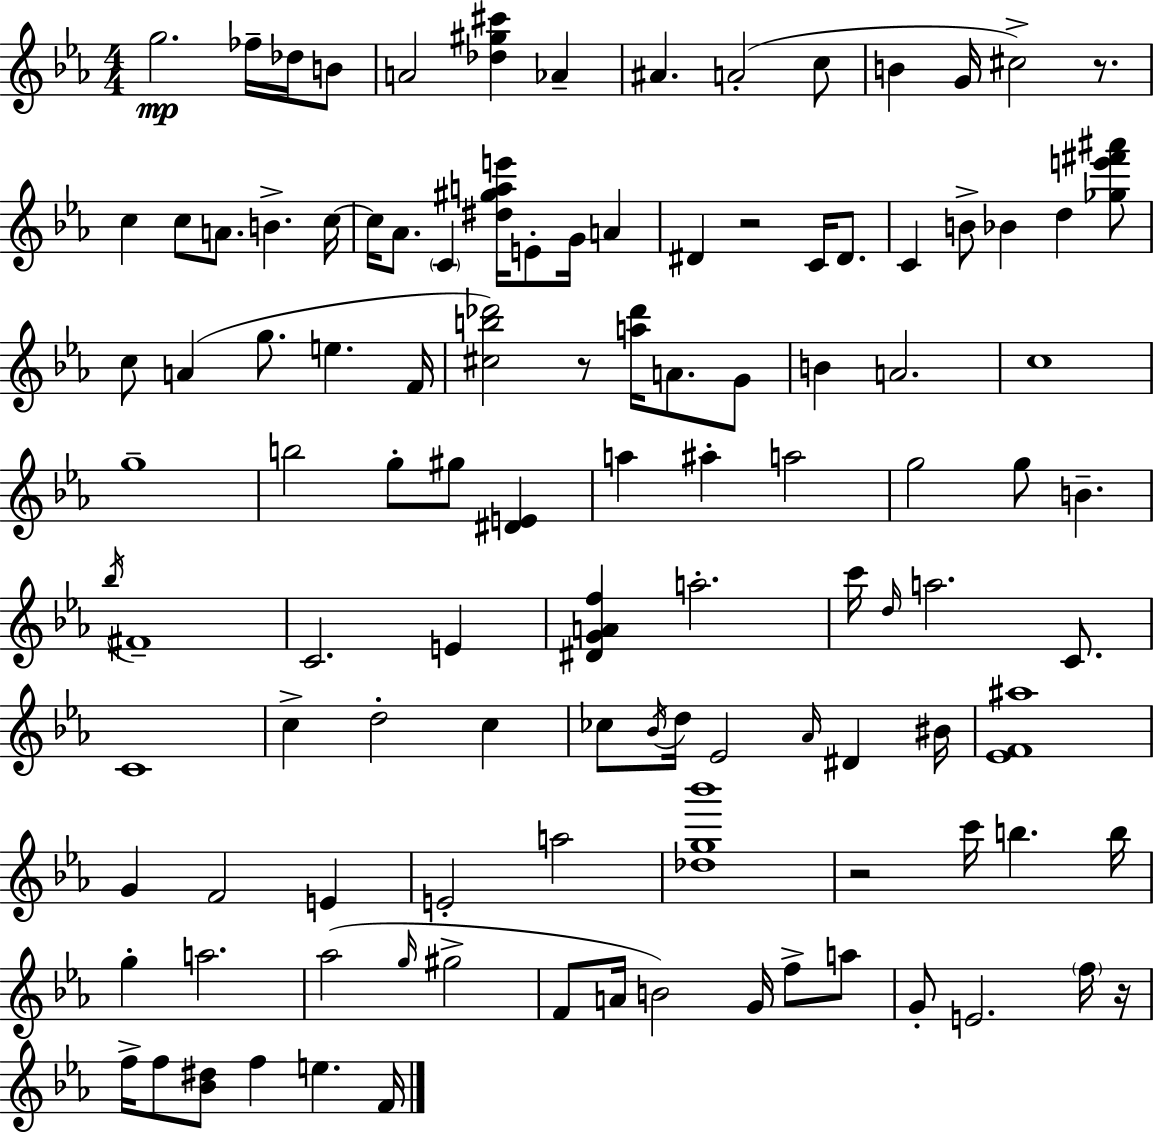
X:1
T:
M:4/4
L:1/8
K:Eb
!mp!g6 !tenuto!_f/2 _d/2 =B | =A4 [_d^g^c']2 !tenuto!_A2 | ^A3 (.=A4 c | =B2 G/2 !accent!^c4) z3/2 |
c2 c =A3/2 !accent!=B3 c/2- | c/2 A3/2 C2 [^d^g=a=e']/2 .=E =G/2 =A2 | ^D2 z4 C/2 ^D3/2 | C2 !accent!=B _B2 d2 [_g=e'^f'^a'] |
c (=A2 g3/2 =e3 F/2 | [^c=b_d']4) z [=a_d']/2 =A3/2 G | =B2 =A6 | c8 |
!tenuto!g8 | =b4 .g ^g [^D=E]2 | =a2 .^a2 =a4 | g4 g !tenuto!=B3 |
{/b/2} !tenuto!^F8 | C6 =E2 | [^DG=Af]2 .=a6 | c'/2 {d/2} =a6 C3/2 |
C8 | !accent!c2 .d4 c2 | _c {/B/2} d/2 E4 {A/2} ^D2 ^B/2 | [EF^a]8 |
G2 F4 =E2 | .=E4 =a4 | [_dgb']8 | z4 c'/2 =b3 =b/2 |
.g2 =a6 | (a4 {g/2} !accent!^g4 | F =A/2 =B4) G/2 !accent!f =a | .G =E6 f/2 z/2 |
!accent!f/2 f [B^d] f2 =e3 F/2 |]